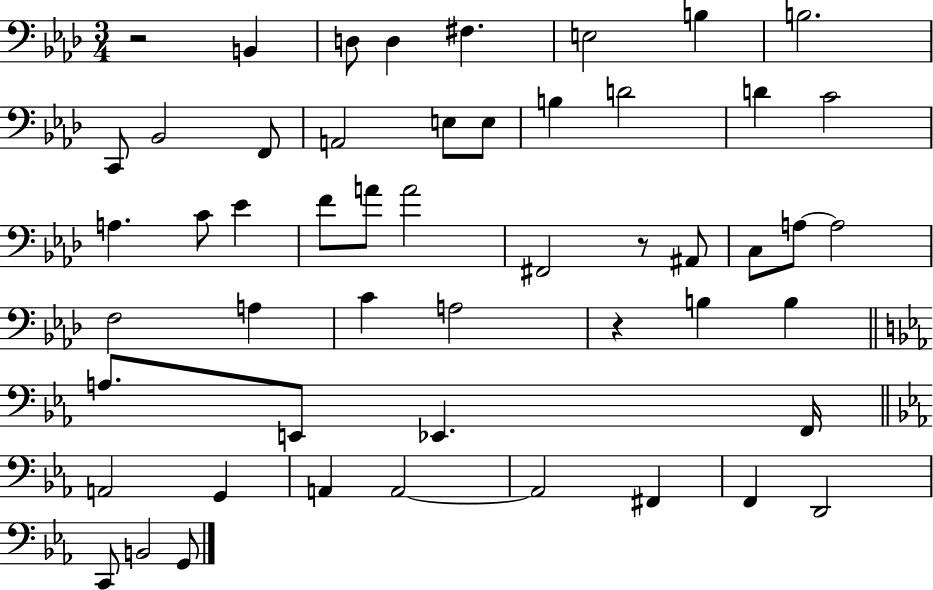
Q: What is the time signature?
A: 3/4